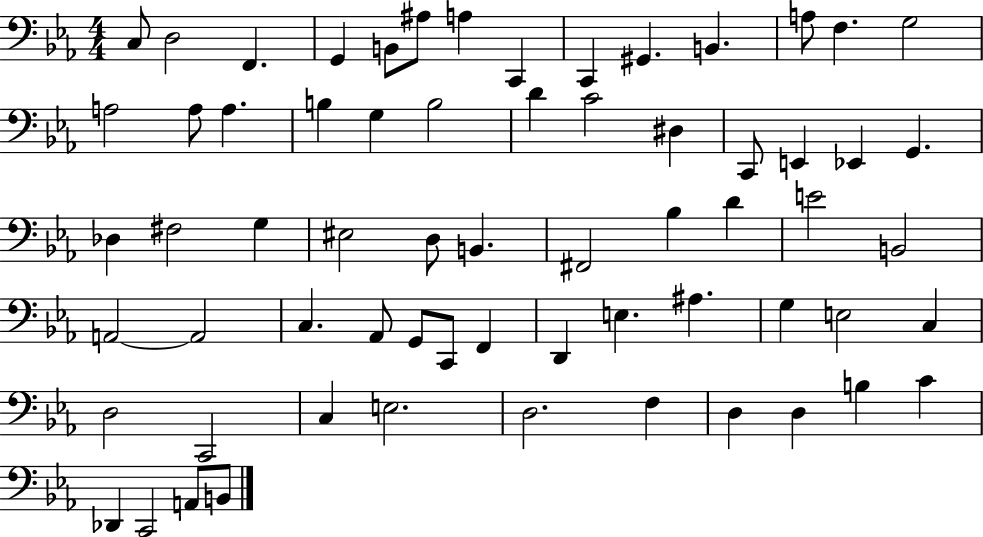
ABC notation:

X:1
T:
M:4/4
L:1/8
K:Eb clef=bass
C, D,4 F,,3 | G,,2 =B,, ^A, =A,2 C,,2 | C,,2 ^G,,3 =B,,3 | =A, F,3 G,4 |
=A,4 =A, =A,3 | =B,2 G,2 =B,4 | D2 C4 ^D,2 | C,, =E,,2 _E,,2 G,,3 |
_D,2 ^F,4 G,2 | ^E,4 D, =B,,3 | ^F,,4 B,2 D2 | =E4 =B,,4 |
=A,,4- =A,,4 | C,3 A,, G,, C,, F,,2 | D,,2 =E,3 ^A,3 | G,2 =E,4 C,2 |
D,4 C,,4 | C,2 =E,6 | D,6 F,2 | D,2 D,2 =B,2 C2 |
_D,,2 C,,4 =A,, =B,, |]